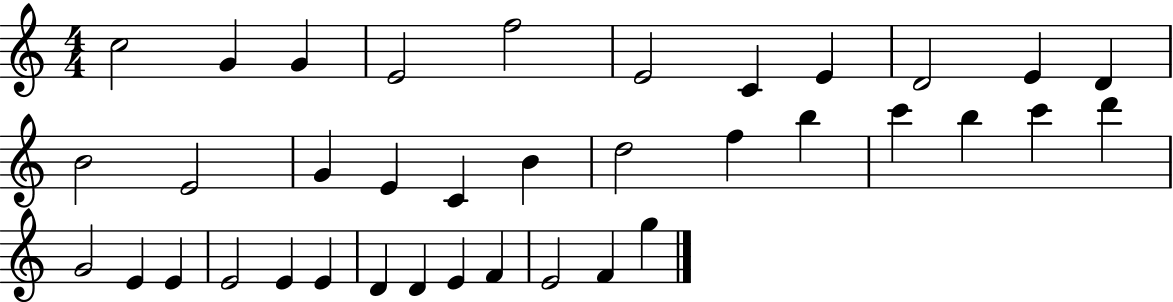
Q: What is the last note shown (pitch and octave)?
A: G5